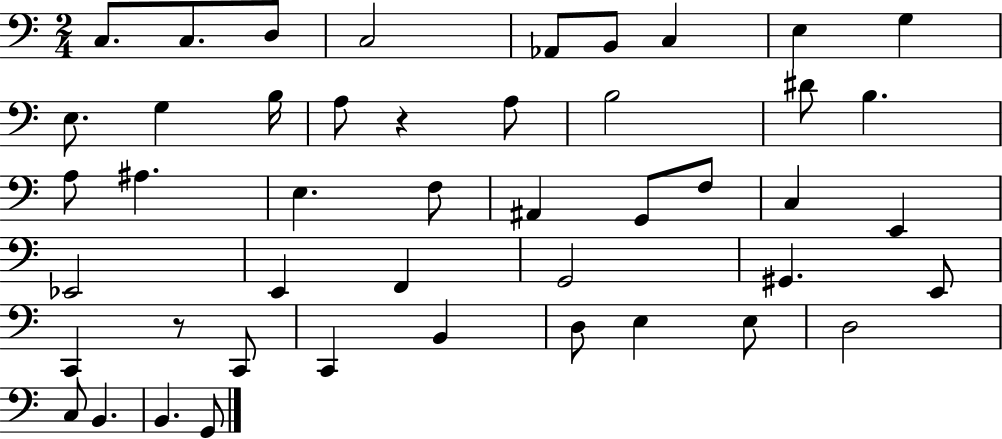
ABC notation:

X:1
T:
M:2/4
L:1/8
K:C clef=bass
C,3/2 C,3/2 D, | C,4 | _A,, B,, C,2 | E,2 G,2 |
E,3/2 G,2 B,/2 | A, z2 A, | B,4 | ^D B,3 |
A, ^A,3 | E,3 F, | ^A,,2 G,, F, | C,2 E,,2 |
_E,,4 | E,,2 F,,2 | G,,4 | ^G,,3 E,, |
C,,2 z C,, | C,,2 B,,2 | D, E,2 E, | D,4 |
C, B,,3 | B,,3 G,, |]